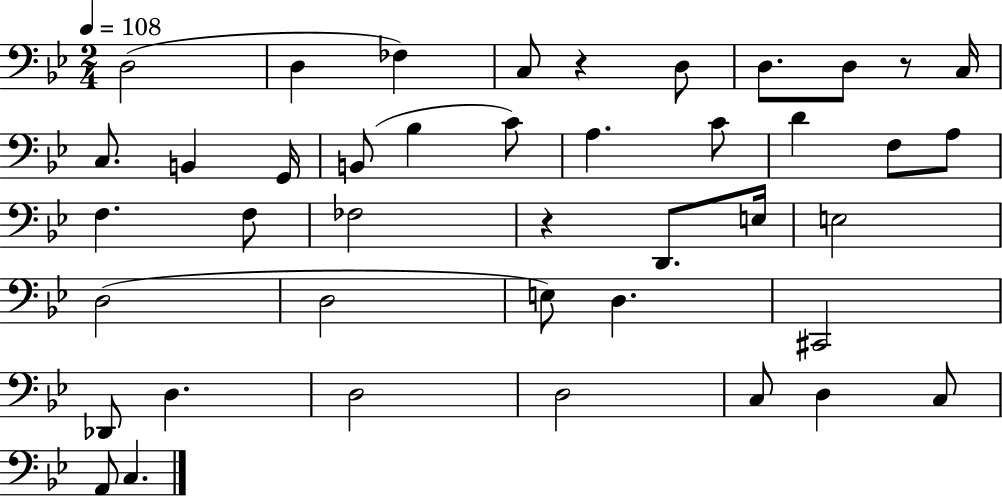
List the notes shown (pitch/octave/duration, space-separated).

D3/h D3/q Fb3/q C3/e R/q D3/e D3/e. D3/e R/e C3/s C3/e. B2/q G2/s B2/e Bb3/q C4/e A3/q. C4/e D4/q F3/e A3/e F3/q. F3/e Fb3/h R/q D2/e. E3/s E3/h D3/h D3/h E3/e D3/q. C#2/h Db2/e D3/q. D3/h D3/h C3/e D3/q C3/e A2/e C3/q.